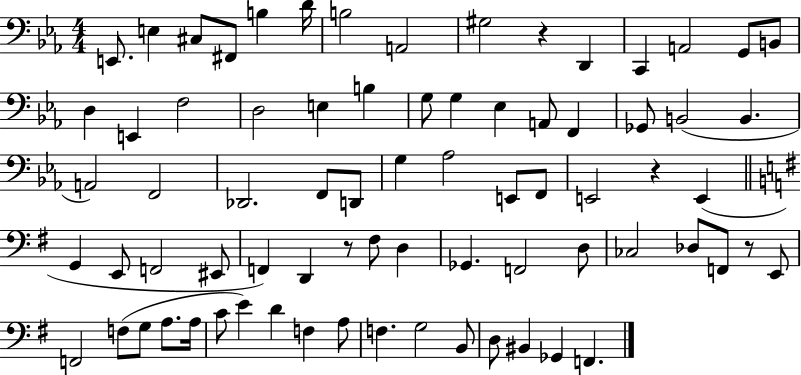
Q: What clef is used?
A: bass